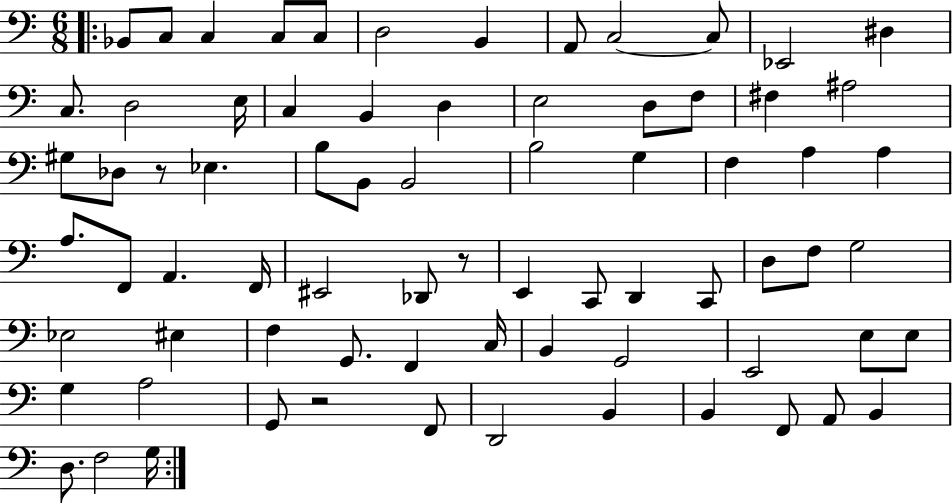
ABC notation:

X:1
T:
M:6/8
L:1/8
K:C clef=bass
|: _B,, C, C,2 C, C, | D,4 B,,2 | A,, C,4- C, | _E,,4 ^D,2 |
C,3/2 D,4 E,/2 | C,2 B,,2 D,2 | E,4 D, F, | ^F,2 ^A,4 |
^G, _D, z _E,3 | B, B,, B,,4 | B,4 G,2 | F,2 A,2 A,2 |
A,3/2 F,, A,,3 F,,/2 | ^E,,4 _D,, z | E,,2 C,, D,,2 C,, | D, F, G,4 |
_E,4 ^E,2 | F,2 G,,3/2 F,,2 C,/2 | B,,2 G,,4 | E,,4 E, E, |
G,2 A,4 | G,, z4 F,, | D,,4 B,,2 | B,,2 F,, A,, B,,2 |
D,3/2 F,4 G,/2 :|